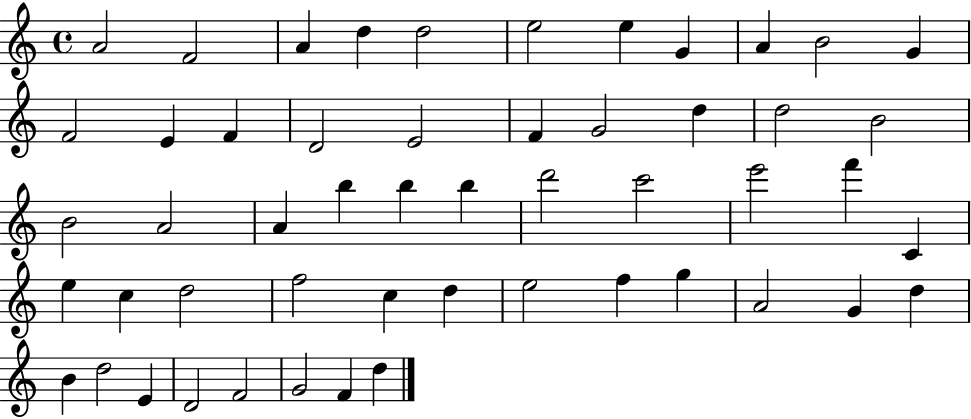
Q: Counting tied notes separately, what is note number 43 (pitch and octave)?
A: G4